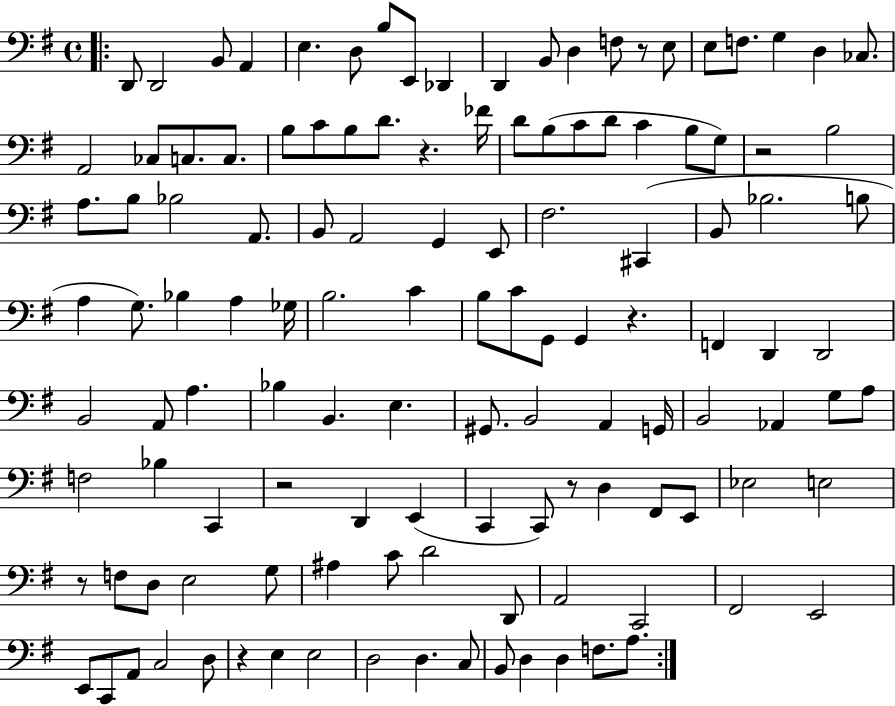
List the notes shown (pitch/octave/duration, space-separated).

D2/e D2/h B2/e A2/q E3/q. D3/e B3/e E2/e Db2/q D2/q B2/e D3/q F3/e R/e E3/e E3/e F3/e. G3/q D3/q Cb3/e. A2/h Cb3/e C3/e. C3/e. B3/e C4/e B3/e D4/e. R/q. Fb4/s D4/e B3/e C4/e D4/e C4/q B3/e G3/e R/h B3/h A3/e. B3/e Bb3/h A2/e. B2/e A2/h G2/q E2/e F#3/h. C#2/q B2/e Bb3/h. B3/e A3/q G3/e. Bb3/q A3/q Gb3/s B3/h. C4/q B3/e C4/e G2/e G2/q R/q. F2/q D2/q D2/h B2/h A2/e A3/q. Bb3/q B2/q. E3/q. G#2/e. B2/h A2/q G2/s B2/h Ab2/q G3/e A3/e F3/h Bb3/q C2/q R/h D2/q E2/q C2/q C2/e R/e D3/q F#2/e E2/e Eb3/h E3/h R/e F3/e D3/e E3/h G3/e A#3/q C4/e D4/h D2/e A2/h C2/h F#2/h E2/h E2/e C2/e A2/e C3/h D3/e R/q E3/q E3/h D3/h D3/q. C3/e B2/e D3/q D3/q F3/e. A3/e.